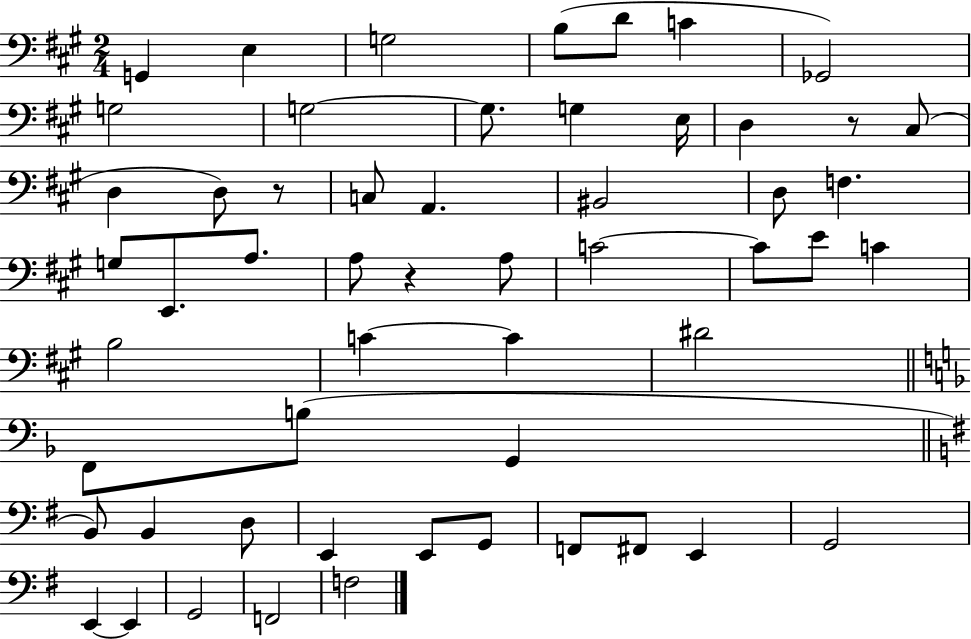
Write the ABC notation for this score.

X:1
T:
M:2/4
L:1/8
K:A clef=bass
=G,,2 E,2 | =G,4 | (B, D =C2 | _G,,4) |
=G,4 | =G,4- | =G,3/2 =G,2 E,/2 | D,2 z (C, |
D,2 D,) z | =C, A,,3 | ^B,,4 | D, =F,3 |
=G, E,,3/2 A,3/2 | A, z2 A, | =C4- | =C E =C2 |
B,4 | =C2- =C2 | ^D4 ||
K:F clef=bass
F,, (=B, G,,2 ||
K:Em clef=bass
B,,) B,,2 D, | E,,2 E,, G,, | =F,, ^F,, E,,2 | G,,4 |
E,,2- E,,2 | G,,4 | =F,,4 | =F,4 |]